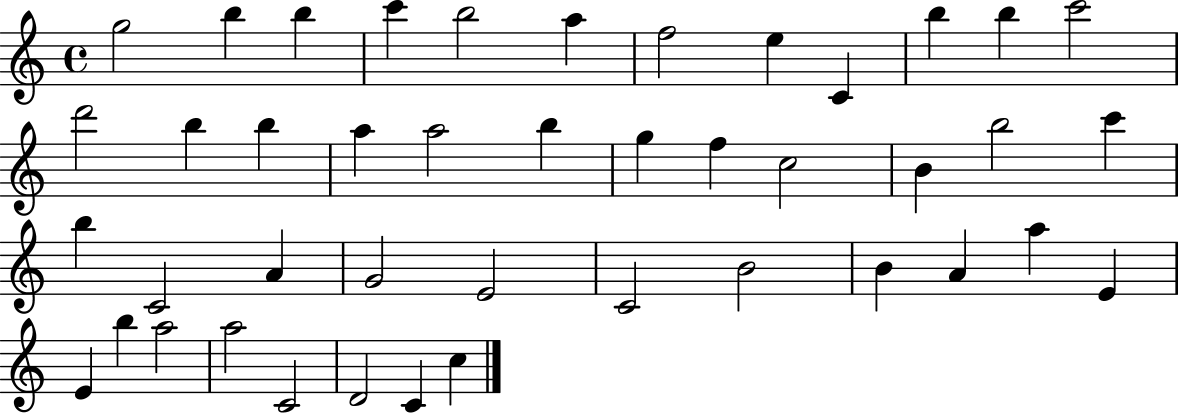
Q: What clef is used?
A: treble